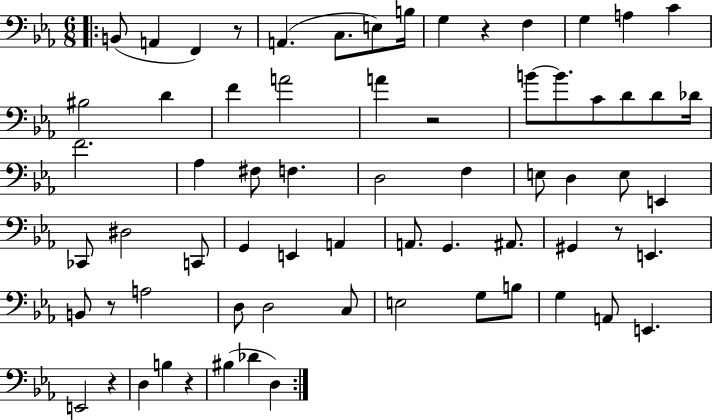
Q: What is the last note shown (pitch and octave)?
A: D3